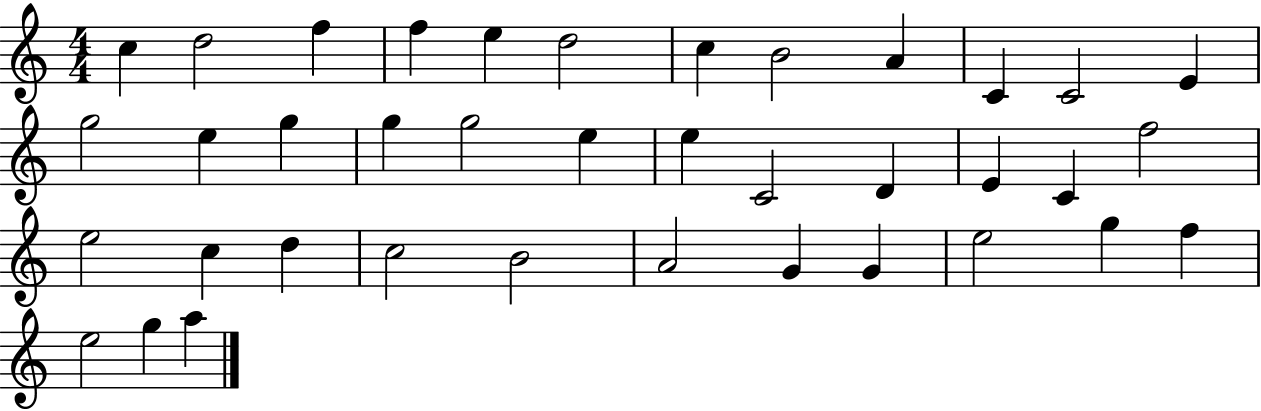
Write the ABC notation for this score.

X:1
T:
M:4/4
L:1/8
K:C
c2 d4 f2 | f2 e2 d4 | c2 B4 A2 | C2 C4 E2 |
g4 e2 g2 | g2 g4 e2 | e2 C4 D2 | E2 C2 f4 |
e4 c2 d2 | c4 B4 | A4 G2 G2 | e4 g2 f2 |
e4 g2 a2 |]